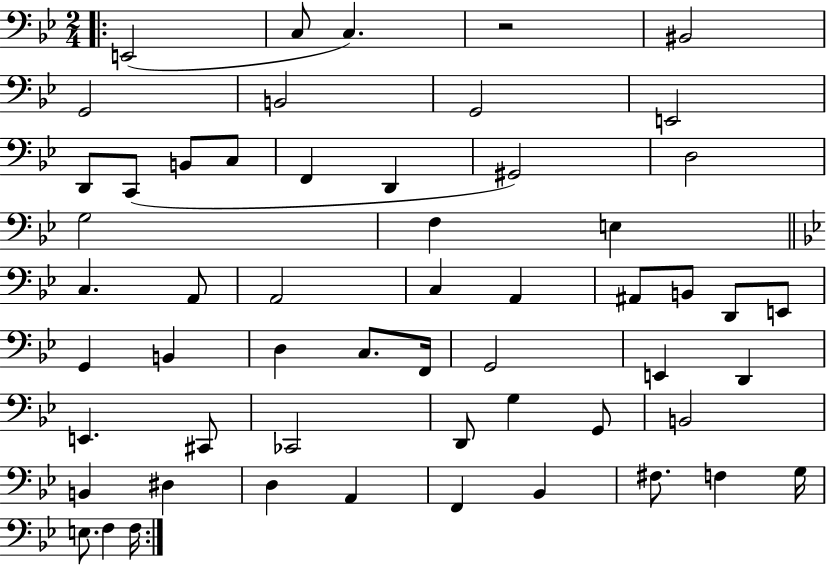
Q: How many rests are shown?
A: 1